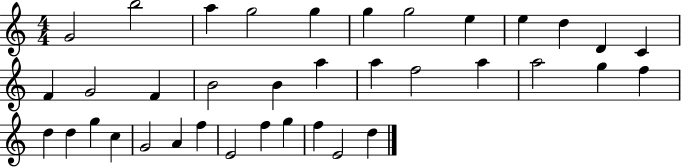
{
  \clef treble
  \numericTimeSignature
  \time 4/4
  \key c \major
  g'2 b''2 | a''4 g''2 g''4 | g''4 g''2 e''4 | e''4 d''4 d'4 c'4 | \break f'4 g'2 f'4 | b'2 b'4 a''4 | a''4 f''2 a''4 | a''2 g''4 f''4 | \break d''4 d''4 g''4 c''4 | g'2 a'4 f''4 | e'2 f''4 g''4 | f''4 e'2 d''4 | \break \bar "|."
}